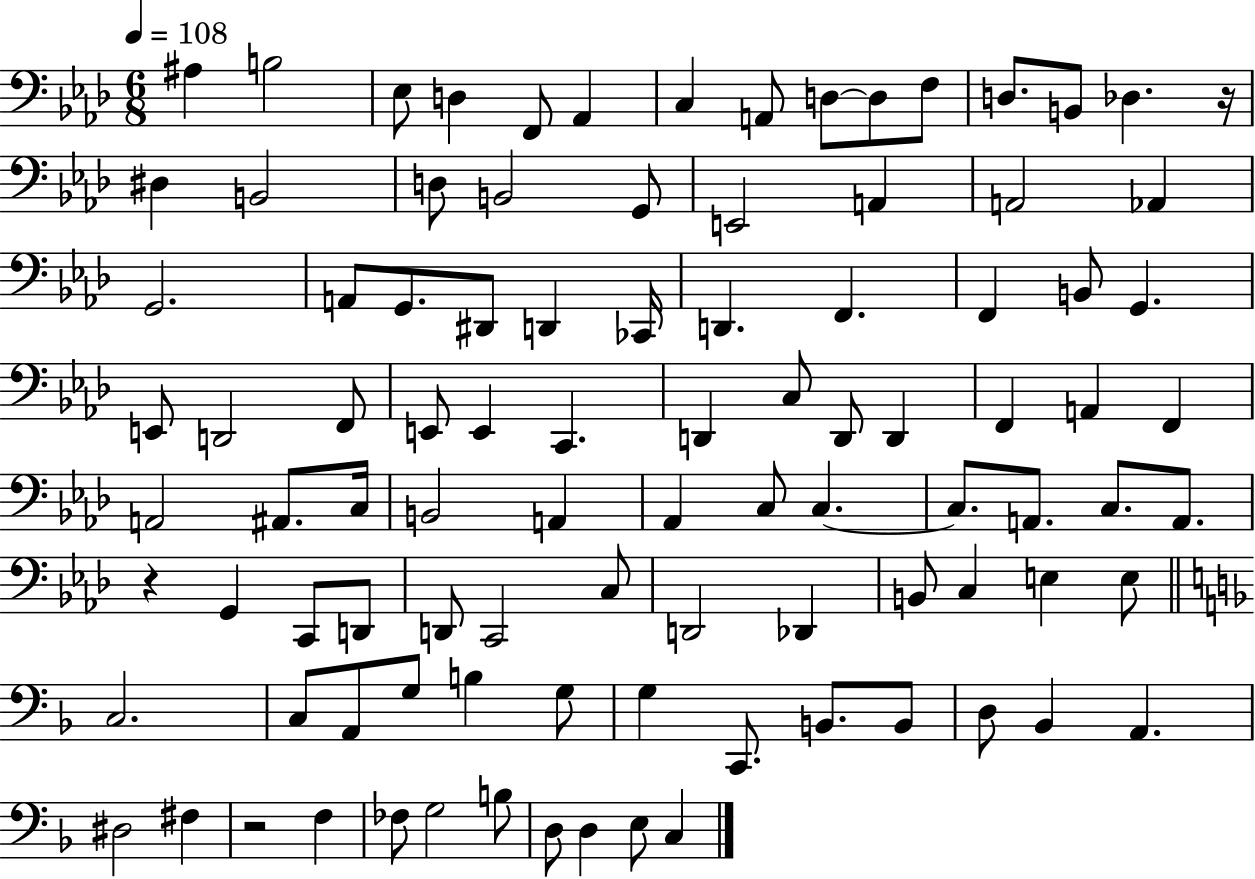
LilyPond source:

{
  \clef bass
  \numericTimeSignature
  \time 6/8
  \key aes \major
  \tempo 4 = 108
  ais4 b2 | ees8 d4 f,8 aes,4 | c4 a,8 d8~ d8 f8 | d8. b,8 des4. r16 | \break dis4 b,2 | d8 b,2 g,8 | e,2 a,4 | a,2 aes,4 | \break g,2. | a,8 g,8. dis,8 d,4 ces,16 | d,4. f,4. | f,4 b,8 g,4. | \break e,8 d,2 f,8 | e,8 e,4 c,4. | d,4 c8 d,8 d,4 | f,4 a,4 f,4 | \break a,2 ais,8. c16 | b,2 a,4 | aes,4 c8 c4.~ | c8. a,8. c8. a,8. | \break r4 g,4 c,8 d,8 | d,8 c,2 c8 | d,2 des,4 | b,8 c4 e4 e8 | \break \bar "||" \break \key f \major c2. | c8 a,8 g8 b4 g8 | g4 c,8. b,8. b,8 | d8 bes,4 a,4. | \break dis2 fis4 | r2 f4 | fes8 g2 b8 | d8 d4 e8 c4 | \break \bar "|."
}